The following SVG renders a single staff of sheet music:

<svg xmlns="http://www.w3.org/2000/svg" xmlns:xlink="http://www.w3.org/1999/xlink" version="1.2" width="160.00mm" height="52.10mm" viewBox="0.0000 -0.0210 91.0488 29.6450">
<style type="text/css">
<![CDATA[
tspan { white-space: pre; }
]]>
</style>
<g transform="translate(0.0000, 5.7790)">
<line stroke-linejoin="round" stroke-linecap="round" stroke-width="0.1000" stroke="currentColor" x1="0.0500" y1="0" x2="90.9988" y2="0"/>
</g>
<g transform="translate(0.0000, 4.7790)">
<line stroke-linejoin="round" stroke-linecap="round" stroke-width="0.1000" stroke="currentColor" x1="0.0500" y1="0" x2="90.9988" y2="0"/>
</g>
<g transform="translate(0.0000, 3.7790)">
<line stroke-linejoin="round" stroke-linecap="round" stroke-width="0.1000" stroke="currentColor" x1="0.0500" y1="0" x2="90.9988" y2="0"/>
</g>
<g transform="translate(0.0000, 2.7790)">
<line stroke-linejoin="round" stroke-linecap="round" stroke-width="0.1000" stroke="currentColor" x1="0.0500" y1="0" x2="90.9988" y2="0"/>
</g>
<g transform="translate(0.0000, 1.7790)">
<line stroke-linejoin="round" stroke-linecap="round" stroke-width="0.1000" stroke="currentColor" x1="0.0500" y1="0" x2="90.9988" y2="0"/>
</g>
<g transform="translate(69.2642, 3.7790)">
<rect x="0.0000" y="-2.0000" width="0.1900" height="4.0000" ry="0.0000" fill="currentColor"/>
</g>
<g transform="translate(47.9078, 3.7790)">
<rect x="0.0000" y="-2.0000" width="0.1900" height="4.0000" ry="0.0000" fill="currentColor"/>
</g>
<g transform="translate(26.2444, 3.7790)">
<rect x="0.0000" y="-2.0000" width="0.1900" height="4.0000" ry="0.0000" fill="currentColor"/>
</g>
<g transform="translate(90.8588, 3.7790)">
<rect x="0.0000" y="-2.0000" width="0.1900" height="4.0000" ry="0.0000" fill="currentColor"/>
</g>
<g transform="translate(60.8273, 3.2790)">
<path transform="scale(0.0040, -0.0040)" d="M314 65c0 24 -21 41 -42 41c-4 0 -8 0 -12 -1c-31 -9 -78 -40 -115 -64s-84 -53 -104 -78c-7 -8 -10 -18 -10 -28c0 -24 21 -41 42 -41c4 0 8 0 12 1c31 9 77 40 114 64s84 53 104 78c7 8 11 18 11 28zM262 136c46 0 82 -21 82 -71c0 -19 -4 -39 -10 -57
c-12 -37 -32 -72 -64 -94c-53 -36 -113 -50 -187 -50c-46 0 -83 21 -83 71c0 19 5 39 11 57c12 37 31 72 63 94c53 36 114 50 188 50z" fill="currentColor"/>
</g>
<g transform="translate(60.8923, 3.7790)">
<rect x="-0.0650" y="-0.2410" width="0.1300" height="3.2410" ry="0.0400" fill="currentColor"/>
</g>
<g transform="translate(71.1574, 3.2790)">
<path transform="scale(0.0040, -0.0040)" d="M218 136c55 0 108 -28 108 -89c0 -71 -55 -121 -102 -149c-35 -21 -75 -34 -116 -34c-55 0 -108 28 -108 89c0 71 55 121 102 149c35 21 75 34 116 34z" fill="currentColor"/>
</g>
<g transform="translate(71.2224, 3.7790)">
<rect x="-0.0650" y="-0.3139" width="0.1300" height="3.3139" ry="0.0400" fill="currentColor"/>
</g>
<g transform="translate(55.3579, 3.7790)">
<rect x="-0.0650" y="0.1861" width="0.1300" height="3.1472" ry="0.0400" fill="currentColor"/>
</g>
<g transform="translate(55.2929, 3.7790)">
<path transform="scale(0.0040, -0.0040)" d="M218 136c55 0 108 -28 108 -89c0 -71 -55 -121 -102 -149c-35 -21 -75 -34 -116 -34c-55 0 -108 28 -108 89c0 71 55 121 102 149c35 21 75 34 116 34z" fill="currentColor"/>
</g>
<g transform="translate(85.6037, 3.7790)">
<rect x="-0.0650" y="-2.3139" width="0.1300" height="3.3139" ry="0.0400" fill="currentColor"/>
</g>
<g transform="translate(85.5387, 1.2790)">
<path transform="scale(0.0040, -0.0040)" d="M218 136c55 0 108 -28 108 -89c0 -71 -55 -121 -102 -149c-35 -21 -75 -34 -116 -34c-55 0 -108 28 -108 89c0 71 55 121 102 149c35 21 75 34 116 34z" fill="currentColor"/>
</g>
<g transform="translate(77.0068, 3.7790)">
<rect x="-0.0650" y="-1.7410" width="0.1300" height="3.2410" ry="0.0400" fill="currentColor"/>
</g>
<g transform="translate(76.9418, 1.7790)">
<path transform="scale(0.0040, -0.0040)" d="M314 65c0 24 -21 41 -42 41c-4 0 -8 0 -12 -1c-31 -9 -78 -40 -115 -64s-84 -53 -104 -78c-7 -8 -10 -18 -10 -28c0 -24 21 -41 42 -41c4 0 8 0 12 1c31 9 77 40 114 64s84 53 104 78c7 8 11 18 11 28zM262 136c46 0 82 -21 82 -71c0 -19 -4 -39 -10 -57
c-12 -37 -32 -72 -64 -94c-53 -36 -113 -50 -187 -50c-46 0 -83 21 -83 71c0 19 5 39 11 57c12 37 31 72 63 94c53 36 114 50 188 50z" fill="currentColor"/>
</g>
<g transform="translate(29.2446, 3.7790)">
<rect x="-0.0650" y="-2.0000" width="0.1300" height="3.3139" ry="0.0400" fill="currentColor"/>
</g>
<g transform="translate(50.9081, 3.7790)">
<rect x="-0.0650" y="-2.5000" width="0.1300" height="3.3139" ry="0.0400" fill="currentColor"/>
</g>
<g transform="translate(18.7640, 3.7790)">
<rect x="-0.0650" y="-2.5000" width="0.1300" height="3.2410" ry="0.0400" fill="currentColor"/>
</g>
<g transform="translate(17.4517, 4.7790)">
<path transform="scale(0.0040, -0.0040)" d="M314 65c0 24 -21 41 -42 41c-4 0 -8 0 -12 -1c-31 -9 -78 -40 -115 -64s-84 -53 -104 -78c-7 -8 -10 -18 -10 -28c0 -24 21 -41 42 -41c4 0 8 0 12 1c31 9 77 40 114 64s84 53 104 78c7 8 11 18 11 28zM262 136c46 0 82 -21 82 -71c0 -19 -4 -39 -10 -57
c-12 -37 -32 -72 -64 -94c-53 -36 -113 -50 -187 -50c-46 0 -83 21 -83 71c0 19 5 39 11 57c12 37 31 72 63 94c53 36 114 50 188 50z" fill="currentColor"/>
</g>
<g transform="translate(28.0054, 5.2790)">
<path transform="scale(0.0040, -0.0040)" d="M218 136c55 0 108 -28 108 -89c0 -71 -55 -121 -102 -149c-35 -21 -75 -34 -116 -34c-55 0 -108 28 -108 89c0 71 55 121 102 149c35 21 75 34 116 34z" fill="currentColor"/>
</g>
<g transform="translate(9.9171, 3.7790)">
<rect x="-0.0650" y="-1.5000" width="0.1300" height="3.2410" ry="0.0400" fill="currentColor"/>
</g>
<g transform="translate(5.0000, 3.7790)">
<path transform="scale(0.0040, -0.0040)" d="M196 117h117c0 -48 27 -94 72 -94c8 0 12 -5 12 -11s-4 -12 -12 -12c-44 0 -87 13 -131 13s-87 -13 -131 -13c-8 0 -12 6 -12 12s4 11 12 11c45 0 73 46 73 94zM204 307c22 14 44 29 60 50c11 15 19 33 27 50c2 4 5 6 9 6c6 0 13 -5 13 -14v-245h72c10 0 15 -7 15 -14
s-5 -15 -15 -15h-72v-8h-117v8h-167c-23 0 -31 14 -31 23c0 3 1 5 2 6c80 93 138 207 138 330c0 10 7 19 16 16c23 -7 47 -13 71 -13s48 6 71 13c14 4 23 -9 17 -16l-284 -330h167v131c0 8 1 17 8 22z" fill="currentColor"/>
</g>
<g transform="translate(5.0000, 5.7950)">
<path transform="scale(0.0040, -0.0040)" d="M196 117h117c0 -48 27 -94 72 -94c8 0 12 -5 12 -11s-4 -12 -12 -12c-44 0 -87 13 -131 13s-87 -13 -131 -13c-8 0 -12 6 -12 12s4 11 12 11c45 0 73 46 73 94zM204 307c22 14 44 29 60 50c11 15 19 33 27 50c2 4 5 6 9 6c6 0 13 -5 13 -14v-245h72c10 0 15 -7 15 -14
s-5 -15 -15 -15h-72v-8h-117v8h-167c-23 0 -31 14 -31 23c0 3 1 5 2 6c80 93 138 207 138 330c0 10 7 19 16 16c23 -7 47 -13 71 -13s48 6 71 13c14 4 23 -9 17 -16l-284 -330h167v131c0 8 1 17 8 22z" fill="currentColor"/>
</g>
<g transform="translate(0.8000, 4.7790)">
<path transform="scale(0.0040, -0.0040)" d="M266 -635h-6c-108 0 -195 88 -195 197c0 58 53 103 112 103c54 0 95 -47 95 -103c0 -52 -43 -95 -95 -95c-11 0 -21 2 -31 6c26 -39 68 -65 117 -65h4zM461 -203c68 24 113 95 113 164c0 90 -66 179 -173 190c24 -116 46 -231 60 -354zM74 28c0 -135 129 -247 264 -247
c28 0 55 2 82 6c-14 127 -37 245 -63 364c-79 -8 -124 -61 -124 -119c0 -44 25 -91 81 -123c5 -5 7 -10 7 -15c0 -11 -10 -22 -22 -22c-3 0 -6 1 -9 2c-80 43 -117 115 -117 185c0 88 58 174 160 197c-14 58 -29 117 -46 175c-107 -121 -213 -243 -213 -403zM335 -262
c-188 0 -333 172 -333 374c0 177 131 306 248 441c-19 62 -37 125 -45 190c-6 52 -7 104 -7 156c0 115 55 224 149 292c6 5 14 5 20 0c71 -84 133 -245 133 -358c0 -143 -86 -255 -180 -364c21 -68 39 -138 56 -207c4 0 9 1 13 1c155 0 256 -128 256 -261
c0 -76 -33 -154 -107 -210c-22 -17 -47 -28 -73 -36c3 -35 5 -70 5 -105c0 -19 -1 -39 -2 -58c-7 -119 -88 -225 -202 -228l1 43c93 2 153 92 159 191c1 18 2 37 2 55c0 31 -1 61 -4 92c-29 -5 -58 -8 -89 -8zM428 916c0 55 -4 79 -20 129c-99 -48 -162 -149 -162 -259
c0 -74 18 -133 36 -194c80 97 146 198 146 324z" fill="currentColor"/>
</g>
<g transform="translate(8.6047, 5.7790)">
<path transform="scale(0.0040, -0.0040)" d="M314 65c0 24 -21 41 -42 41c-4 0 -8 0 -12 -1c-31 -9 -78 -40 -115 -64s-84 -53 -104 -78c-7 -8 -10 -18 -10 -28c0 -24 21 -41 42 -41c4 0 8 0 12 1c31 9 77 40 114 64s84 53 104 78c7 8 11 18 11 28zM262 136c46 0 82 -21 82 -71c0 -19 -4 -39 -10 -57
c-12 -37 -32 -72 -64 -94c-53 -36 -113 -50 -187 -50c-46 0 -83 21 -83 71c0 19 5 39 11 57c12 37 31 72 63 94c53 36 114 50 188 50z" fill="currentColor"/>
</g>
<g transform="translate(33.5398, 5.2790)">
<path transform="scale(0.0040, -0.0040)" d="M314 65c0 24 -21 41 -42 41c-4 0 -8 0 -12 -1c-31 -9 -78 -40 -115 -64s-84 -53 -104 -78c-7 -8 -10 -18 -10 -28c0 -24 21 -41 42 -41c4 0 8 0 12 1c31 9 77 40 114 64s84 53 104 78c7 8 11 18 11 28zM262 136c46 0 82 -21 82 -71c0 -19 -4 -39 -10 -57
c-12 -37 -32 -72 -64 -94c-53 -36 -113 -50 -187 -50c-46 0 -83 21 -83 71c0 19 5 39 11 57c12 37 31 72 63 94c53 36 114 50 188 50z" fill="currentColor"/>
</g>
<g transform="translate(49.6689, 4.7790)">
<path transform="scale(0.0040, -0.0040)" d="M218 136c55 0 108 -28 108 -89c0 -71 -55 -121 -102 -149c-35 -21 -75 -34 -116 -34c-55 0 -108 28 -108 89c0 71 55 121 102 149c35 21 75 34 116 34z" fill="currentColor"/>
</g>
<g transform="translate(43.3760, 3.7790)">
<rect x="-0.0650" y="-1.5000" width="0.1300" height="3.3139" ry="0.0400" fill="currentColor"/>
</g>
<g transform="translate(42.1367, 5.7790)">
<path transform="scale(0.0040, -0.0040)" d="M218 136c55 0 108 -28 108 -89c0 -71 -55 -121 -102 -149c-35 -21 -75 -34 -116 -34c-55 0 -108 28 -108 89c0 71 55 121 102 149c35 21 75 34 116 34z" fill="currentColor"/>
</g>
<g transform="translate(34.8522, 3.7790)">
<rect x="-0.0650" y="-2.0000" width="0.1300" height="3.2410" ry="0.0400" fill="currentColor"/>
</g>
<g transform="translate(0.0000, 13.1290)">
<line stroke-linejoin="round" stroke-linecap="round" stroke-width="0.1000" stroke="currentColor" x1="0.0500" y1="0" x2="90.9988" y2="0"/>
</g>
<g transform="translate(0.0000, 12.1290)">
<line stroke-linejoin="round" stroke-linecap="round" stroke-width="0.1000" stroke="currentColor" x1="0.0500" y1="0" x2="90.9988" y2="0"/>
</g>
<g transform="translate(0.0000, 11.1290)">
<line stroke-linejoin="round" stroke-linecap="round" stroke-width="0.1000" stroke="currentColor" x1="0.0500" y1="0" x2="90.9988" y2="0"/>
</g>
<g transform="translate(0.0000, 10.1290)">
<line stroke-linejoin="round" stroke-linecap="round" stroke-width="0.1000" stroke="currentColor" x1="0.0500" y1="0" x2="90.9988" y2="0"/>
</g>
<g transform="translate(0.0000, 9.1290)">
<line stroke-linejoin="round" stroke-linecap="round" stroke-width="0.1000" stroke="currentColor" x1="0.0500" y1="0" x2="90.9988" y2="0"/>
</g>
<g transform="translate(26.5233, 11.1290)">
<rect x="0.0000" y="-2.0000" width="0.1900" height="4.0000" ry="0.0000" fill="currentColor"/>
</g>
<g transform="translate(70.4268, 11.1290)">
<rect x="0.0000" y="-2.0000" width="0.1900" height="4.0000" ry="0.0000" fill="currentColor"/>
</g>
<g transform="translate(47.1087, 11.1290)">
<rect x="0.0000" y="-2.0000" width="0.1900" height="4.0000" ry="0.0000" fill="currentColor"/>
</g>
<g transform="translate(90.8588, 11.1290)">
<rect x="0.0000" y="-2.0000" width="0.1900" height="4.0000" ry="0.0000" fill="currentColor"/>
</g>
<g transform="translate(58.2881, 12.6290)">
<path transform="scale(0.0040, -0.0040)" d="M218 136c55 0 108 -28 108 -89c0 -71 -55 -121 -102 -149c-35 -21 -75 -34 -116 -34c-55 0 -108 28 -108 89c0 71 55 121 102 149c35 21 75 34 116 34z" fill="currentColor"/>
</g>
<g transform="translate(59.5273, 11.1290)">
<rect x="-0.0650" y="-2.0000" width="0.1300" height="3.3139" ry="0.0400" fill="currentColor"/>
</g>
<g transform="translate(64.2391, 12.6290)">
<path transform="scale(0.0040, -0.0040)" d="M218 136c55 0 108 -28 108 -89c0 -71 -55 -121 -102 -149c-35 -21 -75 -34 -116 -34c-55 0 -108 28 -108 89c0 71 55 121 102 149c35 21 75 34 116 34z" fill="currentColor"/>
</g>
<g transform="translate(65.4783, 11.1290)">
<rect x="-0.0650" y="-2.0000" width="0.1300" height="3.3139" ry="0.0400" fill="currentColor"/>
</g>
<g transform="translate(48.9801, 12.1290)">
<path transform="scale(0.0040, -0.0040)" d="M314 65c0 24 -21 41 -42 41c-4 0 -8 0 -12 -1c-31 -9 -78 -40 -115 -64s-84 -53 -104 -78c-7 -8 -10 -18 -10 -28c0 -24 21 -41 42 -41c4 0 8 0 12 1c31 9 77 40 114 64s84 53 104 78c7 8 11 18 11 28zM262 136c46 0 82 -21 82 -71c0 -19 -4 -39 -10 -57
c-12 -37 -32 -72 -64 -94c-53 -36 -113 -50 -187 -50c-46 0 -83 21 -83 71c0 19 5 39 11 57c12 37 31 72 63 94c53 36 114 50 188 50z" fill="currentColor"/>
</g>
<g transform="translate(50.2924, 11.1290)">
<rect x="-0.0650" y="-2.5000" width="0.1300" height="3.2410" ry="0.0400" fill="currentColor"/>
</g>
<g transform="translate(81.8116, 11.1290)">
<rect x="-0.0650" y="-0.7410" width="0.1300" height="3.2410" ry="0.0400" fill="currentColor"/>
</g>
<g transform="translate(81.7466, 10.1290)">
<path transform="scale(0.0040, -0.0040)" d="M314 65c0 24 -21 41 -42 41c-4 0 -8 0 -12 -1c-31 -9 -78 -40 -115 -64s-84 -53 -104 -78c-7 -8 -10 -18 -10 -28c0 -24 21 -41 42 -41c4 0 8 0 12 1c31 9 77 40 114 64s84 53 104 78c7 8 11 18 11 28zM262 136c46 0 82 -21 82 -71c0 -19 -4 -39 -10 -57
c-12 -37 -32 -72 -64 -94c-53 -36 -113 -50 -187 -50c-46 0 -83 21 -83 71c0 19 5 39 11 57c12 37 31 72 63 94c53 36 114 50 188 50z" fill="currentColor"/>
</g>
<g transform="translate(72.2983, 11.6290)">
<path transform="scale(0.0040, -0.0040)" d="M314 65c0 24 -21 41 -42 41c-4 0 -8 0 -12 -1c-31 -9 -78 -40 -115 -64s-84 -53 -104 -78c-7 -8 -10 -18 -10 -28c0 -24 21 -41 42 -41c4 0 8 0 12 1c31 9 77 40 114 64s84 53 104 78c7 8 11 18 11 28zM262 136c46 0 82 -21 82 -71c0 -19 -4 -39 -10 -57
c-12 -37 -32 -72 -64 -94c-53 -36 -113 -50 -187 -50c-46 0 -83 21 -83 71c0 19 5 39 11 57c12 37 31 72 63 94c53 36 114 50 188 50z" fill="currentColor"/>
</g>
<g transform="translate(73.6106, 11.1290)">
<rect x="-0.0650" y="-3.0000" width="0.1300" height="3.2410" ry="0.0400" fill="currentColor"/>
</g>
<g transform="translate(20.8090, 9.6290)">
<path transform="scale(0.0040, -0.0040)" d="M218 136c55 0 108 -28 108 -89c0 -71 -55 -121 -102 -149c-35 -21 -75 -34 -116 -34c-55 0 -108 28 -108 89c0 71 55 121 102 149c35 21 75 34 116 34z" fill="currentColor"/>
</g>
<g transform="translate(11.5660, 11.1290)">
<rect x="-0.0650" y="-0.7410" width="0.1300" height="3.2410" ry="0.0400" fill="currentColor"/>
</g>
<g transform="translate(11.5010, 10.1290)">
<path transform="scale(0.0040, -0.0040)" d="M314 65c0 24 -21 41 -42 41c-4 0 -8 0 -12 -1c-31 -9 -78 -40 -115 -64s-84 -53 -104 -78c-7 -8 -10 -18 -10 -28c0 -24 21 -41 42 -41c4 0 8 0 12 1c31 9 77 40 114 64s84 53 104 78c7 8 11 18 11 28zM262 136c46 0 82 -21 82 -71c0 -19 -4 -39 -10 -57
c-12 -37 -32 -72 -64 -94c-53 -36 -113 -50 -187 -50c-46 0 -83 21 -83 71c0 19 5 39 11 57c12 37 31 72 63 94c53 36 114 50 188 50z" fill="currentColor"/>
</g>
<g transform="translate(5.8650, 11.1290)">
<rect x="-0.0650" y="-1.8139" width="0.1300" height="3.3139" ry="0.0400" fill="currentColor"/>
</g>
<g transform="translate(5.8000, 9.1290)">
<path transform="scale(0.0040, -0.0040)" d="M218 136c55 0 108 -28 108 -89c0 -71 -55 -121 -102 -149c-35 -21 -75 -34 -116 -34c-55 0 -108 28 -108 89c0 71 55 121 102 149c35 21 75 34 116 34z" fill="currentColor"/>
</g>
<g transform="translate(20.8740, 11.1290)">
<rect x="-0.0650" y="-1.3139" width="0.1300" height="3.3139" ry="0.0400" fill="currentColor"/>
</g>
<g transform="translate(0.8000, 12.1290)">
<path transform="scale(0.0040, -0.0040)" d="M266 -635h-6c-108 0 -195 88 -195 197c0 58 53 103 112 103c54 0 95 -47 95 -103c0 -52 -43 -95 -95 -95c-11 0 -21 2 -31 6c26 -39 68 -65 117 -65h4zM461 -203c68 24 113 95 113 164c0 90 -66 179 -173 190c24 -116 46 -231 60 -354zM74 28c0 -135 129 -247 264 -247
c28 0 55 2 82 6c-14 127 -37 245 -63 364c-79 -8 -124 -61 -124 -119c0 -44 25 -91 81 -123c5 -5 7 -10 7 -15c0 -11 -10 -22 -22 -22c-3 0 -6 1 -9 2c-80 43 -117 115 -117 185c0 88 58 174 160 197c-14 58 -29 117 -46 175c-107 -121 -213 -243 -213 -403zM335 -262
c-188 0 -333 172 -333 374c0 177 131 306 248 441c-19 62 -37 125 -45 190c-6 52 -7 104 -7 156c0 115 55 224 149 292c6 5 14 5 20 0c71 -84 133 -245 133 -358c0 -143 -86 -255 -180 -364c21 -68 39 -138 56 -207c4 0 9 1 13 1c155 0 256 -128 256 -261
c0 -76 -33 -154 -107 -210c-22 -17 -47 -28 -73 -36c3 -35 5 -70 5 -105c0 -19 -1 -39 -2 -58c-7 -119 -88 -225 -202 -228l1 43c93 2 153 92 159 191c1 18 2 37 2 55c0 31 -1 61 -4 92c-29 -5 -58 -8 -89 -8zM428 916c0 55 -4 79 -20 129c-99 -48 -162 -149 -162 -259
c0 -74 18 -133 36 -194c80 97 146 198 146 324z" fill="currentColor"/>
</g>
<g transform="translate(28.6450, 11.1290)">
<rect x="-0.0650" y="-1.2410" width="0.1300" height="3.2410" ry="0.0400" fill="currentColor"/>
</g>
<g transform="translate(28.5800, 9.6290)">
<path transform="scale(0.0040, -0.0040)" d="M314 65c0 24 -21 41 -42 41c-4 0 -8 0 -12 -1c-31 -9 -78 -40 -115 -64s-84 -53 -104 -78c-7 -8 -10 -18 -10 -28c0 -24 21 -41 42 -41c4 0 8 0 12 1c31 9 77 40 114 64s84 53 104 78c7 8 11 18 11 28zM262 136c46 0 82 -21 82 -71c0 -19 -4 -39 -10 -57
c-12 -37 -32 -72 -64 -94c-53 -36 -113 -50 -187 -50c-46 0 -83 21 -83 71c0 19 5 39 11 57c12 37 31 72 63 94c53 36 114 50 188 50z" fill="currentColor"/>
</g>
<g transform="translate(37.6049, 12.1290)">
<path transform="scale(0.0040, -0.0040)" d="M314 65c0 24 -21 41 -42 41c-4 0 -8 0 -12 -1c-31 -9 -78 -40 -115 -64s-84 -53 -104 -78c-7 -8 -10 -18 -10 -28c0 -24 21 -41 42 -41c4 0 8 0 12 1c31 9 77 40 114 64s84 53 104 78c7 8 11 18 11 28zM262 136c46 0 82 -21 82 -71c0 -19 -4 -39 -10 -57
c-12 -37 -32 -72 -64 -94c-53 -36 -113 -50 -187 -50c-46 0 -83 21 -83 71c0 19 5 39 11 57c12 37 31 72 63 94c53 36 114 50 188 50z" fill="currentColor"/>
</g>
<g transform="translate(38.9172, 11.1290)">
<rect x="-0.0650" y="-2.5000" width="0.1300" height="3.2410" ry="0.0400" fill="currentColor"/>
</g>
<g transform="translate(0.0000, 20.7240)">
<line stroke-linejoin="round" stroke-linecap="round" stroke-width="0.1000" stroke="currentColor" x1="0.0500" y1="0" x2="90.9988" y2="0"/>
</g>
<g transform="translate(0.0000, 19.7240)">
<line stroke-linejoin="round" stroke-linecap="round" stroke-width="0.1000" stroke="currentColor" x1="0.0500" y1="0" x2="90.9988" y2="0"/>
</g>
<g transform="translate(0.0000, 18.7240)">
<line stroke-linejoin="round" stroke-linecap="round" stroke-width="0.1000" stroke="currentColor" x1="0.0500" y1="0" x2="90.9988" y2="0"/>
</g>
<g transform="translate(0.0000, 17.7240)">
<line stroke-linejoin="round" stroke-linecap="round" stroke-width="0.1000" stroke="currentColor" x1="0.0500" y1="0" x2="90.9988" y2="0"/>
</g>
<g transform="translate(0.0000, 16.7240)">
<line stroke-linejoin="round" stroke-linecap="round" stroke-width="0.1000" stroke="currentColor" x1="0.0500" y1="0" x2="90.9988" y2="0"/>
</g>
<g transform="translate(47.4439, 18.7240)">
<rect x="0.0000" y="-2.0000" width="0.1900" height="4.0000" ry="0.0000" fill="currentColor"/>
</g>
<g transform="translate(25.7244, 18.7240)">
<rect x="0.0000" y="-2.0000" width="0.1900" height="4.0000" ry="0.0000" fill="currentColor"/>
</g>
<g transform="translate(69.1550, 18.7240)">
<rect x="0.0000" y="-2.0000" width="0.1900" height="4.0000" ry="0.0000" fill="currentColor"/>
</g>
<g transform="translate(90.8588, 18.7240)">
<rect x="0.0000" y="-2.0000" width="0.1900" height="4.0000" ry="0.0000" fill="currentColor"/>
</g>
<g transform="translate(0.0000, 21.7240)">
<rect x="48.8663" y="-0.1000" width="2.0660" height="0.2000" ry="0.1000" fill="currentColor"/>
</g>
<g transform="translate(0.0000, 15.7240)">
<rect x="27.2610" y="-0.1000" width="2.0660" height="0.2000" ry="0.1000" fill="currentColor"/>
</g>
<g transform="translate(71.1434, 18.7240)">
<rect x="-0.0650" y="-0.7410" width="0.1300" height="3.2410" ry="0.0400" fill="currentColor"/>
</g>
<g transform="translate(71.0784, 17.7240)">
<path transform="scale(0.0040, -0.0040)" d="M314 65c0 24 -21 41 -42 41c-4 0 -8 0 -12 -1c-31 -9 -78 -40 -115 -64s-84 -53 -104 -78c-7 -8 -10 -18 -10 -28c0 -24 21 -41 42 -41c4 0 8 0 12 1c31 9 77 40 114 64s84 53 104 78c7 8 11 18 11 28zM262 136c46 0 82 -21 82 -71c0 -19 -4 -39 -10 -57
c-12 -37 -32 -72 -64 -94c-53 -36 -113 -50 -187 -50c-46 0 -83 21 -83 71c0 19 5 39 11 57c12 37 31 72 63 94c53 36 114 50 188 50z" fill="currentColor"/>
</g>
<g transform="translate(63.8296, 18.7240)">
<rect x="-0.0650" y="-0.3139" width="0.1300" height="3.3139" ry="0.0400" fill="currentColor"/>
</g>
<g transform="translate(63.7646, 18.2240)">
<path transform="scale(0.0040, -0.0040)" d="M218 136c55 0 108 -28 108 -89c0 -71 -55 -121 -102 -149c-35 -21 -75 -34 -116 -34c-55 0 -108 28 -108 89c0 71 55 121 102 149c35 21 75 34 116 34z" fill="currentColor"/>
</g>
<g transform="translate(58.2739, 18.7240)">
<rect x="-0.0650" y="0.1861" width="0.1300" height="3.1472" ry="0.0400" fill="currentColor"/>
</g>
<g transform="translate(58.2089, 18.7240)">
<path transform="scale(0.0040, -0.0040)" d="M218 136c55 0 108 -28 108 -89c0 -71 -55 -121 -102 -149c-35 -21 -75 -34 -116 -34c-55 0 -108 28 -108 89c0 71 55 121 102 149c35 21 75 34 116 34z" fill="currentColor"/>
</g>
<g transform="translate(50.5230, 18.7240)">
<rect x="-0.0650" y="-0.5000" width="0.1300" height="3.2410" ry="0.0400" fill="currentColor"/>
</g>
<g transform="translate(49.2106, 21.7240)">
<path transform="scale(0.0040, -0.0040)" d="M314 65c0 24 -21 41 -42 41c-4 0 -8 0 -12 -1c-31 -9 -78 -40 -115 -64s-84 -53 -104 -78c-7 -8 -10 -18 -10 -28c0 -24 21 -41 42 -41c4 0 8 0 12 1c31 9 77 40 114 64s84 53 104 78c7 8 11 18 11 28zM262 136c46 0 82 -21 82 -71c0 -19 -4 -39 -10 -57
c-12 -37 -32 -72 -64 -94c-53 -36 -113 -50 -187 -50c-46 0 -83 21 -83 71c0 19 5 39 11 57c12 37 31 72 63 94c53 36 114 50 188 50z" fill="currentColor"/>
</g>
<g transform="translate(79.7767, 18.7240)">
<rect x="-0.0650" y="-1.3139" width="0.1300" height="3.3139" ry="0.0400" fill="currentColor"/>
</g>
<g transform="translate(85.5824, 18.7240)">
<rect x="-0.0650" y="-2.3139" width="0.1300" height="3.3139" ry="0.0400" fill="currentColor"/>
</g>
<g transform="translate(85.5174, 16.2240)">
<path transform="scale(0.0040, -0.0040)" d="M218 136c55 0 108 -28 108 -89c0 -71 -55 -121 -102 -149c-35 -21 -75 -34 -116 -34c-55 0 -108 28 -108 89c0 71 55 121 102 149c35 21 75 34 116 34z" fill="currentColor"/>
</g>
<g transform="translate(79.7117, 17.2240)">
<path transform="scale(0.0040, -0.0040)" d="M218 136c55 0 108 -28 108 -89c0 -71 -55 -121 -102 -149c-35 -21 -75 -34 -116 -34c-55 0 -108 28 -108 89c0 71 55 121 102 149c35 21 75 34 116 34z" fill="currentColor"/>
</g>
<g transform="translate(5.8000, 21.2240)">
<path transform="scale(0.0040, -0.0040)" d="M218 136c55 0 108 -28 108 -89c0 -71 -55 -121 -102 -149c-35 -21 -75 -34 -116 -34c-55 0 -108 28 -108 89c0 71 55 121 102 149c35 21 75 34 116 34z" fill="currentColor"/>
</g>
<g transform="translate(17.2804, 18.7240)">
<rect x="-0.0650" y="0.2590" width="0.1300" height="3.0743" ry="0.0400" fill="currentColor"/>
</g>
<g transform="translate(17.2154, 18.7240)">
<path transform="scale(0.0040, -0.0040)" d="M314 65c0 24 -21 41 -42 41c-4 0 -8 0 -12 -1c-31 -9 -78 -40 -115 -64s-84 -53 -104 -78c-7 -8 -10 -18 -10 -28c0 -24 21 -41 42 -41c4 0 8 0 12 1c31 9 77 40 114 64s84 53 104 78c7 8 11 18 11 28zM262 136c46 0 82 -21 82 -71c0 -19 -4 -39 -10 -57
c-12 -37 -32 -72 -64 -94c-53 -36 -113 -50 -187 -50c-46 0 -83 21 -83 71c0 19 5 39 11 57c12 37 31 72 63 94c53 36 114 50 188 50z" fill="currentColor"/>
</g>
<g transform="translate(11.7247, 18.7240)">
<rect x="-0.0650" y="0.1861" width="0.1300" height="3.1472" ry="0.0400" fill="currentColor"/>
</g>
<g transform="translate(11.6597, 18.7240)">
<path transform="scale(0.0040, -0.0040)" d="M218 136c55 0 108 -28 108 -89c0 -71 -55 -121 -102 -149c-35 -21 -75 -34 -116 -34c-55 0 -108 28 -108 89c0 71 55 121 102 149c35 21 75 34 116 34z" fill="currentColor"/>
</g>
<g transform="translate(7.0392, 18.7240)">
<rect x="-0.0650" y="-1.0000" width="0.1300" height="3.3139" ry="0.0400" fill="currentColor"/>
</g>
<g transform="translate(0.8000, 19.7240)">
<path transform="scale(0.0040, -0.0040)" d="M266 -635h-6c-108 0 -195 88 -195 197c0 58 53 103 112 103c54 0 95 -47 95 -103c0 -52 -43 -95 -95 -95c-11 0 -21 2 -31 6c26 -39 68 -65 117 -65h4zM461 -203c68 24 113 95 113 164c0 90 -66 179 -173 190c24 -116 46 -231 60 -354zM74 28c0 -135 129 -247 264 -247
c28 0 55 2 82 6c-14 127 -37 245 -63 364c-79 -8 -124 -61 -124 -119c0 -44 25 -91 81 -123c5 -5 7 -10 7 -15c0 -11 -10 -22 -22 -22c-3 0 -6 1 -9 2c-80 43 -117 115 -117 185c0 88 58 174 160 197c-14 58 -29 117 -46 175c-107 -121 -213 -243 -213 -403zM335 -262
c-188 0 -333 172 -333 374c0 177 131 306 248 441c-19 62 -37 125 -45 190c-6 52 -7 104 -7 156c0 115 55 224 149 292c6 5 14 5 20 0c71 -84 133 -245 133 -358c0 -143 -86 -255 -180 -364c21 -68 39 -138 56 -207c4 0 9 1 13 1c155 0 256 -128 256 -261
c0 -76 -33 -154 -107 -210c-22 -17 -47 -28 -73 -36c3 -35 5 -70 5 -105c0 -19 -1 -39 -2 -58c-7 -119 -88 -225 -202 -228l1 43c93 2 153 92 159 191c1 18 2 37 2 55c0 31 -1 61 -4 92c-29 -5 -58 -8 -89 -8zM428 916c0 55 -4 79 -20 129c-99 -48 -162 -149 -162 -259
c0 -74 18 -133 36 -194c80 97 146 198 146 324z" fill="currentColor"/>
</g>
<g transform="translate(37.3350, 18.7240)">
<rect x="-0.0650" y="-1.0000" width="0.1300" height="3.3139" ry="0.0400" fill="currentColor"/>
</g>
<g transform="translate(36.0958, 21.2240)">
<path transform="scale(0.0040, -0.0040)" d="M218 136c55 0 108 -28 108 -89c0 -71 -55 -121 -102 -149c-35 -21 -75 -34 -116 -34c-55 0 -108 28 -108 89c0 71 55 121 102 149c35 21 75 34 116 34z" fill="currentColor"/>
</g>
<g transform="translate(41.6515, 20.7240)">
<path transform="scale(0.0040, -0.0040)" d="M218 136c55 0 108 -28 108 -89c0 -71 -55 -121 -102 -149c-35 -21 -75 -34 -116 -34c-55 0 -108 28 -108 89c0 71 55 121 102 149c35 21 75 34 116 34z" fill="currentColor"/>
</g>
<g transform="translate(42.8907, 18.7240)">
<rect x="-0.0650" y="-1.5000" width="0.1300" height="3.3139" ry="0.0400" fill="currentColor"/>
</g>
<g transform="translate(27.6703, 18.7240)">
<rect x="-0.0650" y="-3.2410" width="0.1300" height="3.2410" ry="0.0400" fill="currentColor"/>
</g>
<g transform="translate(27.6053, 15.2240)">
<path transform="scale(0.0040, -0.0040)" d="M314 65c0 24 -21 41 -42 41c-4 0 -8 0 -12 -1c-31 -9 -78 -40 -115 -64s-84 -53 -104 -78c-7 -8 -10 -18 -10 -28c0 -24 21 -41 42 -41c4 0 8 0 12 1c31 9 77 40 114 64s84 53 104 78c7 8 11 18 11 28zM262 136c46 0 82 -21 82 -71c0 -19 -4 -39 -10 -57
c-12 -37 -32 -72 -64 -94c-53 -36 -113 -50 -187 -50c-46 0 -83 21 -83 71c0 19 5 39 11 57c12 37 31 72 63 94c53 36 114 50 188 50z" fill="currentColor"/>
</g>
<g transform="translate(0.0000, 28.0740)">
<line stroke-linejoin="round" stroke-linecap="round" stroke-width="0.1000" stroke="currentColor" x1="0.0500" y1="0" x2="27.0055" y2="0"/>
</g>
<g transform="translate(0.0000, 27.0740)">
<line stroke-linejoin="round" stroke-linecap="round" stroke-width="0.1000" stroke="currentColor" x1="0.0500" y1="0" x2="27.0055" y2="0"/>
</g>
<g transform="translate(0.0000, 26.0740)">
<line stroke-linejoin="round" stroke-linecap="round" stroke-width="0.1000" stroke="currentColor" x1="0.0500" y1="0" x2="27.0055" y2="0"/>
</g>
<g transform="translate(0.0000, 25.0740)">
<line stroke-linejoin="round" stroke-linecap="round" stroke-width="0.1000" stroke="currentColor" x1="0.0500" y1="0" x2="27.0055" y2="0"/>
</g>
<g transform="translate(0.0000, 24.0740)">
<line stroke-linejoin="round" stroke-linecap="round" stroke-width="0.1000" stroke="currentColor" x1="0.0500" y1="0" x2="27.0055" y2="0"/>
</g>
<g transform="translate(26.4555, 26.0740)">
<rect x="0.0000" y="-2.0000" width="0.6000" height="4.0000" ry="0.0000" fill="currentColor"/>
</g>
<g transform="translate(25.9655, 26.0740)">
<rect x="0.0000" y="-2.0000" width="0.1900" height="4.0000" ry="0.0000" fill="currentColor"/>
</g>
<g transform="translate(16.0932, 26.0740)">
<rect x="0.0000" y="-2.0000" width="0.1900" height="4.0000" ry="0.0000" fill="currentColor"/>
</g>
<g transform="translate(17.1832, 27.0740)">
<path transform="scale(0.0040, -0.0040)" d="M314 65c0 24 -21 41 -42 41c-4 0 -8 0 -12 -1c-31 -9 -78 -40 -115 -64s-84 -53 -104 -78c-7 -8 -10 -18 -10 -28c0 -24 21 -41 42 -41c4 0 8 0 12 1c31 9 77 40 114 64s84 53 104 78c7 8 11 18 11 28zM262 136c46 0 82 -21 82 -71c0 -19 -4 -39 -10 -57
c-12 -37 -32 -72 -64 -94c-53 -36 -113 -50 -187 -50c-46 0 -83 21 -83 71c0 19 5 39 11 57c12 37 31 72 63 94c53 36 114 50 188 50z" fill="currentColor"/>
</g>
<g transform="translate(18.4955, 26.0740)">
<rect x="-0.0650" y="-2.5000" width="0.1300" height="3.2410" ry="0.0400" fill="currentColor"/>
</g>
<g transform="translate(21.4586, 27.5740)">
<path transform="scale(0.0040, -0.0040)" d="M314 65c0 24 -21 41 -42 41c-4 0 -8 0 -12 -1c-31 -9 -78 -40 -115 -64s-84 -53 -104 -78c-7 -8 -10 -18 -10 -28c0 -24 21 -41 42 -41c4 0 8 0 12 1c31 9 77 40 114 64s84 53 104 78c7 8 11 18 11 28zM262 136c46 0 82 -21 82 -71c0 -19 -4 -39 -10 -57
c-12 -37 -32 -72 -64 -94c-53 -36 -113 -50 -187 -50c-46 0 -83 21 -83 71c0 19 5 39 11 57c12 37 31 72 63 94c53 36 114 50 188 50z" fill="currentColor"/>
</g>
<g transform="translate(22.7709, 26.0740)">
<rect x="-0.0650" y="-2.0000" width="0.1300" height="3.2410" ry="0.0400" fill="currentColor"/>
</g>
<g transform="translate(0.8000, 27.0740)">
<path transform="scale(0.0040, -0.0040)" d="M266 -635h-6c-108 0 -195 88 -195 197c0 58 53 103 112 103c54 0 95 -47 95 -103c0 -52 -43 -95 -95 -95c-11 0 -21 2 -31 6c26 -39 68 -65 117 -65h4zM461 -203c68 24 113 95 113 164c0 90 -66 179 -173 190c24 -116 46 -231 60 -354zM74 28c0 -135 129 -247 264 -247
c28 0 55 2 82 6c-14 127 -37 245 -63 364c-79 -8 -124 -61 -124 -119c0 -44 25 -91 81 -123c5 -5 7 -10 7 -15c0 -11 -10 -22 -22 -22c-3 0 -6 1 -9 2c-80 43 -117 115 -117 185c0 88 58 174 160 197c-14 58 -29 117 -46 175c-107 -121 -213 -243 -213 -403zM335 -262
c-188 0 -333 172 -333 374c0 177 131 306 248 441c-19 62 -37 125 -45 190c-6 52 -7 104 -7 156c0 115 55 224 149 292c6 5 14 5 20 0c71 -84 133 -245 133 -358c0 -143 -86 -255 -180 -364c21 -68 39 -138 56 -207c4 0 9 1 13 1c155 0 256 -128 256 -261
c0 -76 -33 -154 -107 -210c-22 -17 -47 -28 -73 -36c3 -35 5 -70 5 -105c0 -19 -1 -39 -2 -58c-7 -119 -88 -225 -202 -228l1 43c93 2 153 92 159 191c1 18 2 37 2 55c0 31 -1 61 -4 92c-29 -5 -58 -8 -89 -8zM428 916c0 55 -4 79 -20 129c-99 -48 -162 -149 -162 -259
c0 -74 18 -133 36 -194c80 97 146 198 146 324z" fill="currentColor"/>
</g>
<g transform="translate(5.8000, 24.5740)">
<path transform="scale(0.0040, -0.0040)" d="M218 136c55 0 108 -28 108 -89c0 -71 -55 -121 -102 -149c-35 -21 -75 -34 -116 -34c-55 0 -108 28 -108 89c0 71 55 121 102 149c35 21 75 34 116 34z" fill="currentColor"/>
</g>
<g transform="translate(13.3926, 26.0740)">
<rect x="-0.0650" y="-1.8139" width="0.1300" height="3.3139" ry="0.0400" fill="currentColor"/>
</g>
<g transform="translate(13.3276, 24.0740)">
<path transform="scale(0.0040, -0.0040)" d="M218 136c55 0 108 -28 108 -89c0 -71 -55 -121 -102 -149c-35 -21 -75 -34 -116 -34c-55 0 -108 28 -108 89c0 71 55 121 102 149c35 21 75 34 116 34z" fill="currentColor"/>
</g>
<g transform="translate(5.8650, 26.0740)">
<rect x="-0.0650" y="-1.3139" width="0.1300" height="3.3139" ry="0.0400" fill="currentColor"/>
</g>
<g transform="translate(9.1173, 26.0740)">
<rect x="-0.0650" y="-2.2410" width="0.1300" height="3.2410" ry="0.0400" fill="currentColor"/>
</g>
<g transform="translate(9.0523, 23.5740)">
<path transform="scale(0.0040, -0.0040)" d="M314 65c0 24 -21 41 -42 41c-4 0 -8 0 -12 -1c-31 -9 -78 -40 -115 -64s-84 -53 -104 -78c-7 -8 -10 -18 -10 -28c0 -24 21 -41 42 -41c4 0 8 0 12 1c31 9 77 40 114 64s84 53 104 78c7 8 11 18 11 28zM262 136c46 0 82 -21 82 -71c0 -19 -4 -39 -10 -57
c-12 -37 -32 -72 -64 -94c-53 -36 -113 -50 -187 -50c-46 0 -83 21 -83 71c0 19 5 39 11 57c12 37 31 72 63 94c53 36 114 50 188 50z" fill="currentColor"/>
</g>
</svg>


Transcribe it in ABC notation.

X:1
T:
M:4/4
L:1/8
K:C
E4 G4 | F2 F4 E2 | G2 B2 c4 | c2 f4 g2 |
f2 d4 e2 | e4 G4 | G4 F2 F2 | A4 d4 |
D2 B2 B4 | b4 D2 E2 | C4 B2 c2 | d4 e2 g2 |
e2 g4 f2 | G4 F4 |]